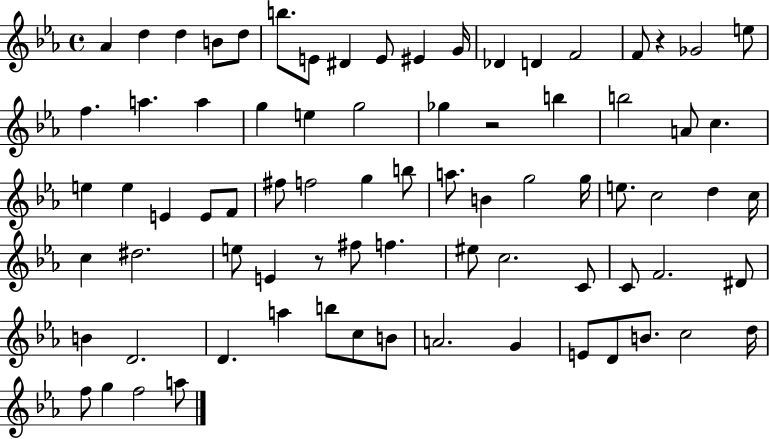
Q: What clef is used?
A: treble